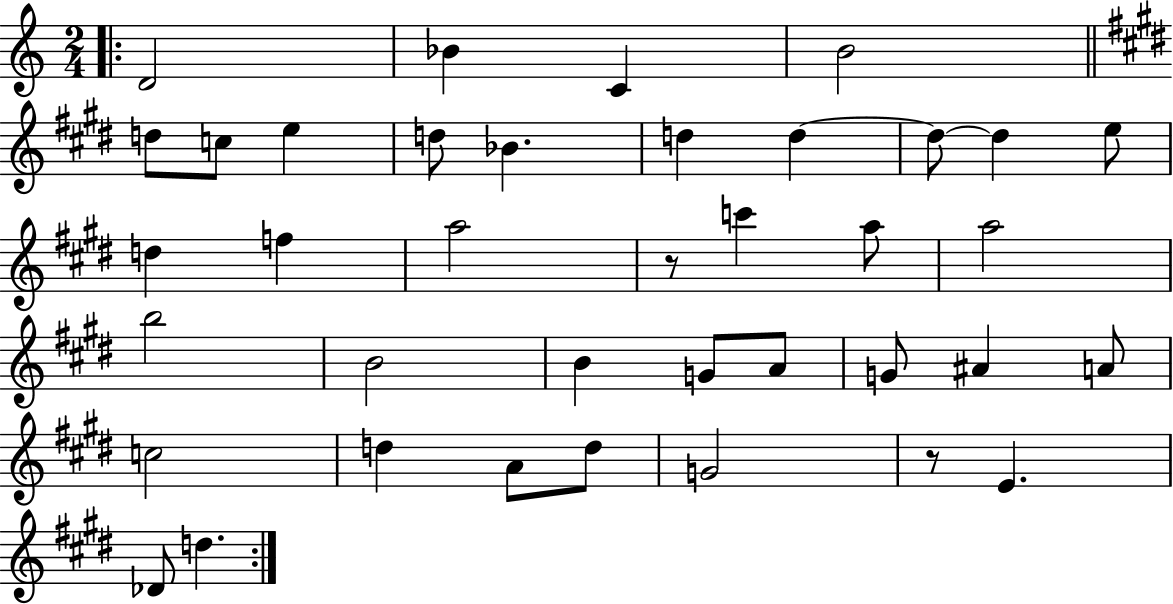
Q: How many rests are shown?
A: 2